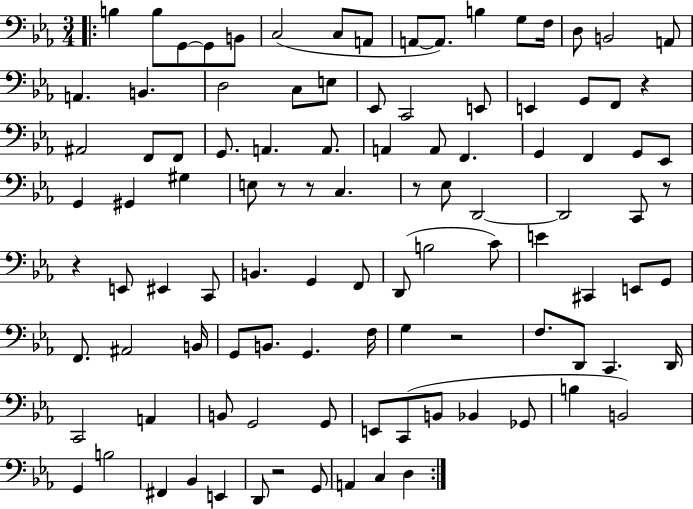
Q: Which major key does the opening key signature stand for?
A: Eb major